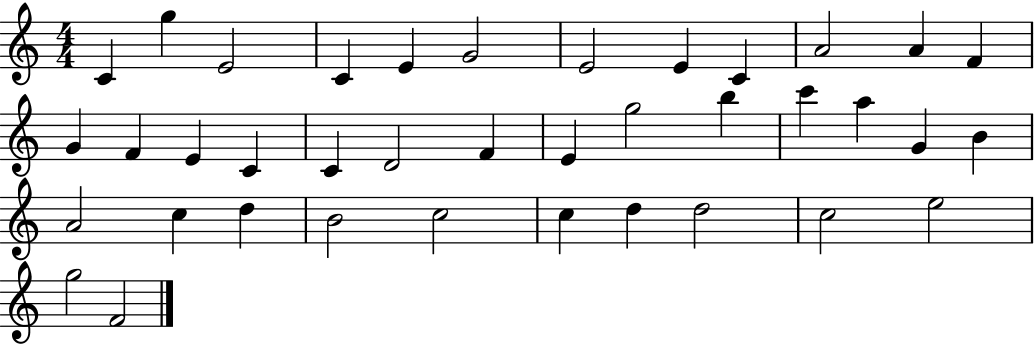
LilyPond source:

{
  \clef treble
  \numericTimeSignature
  \time 4/4
  \key c \major
  c'4 g''4 e'2 | c'4 e'4 g'2 | e'2 e'4 c'4 | a'2 a'4 f'4 | \break g'4 f'4 e'4 c'4 | c'4 d'2 f'4 | e'4 g''2 b''4 | c'''4 a''4 g'4 b'4 | \break a'2 c''4 d''4 | b'2 c''2 | c''4 d''4 d''2 | c''2 e''2 | \break g''2 f'2 | \bar "|."
}